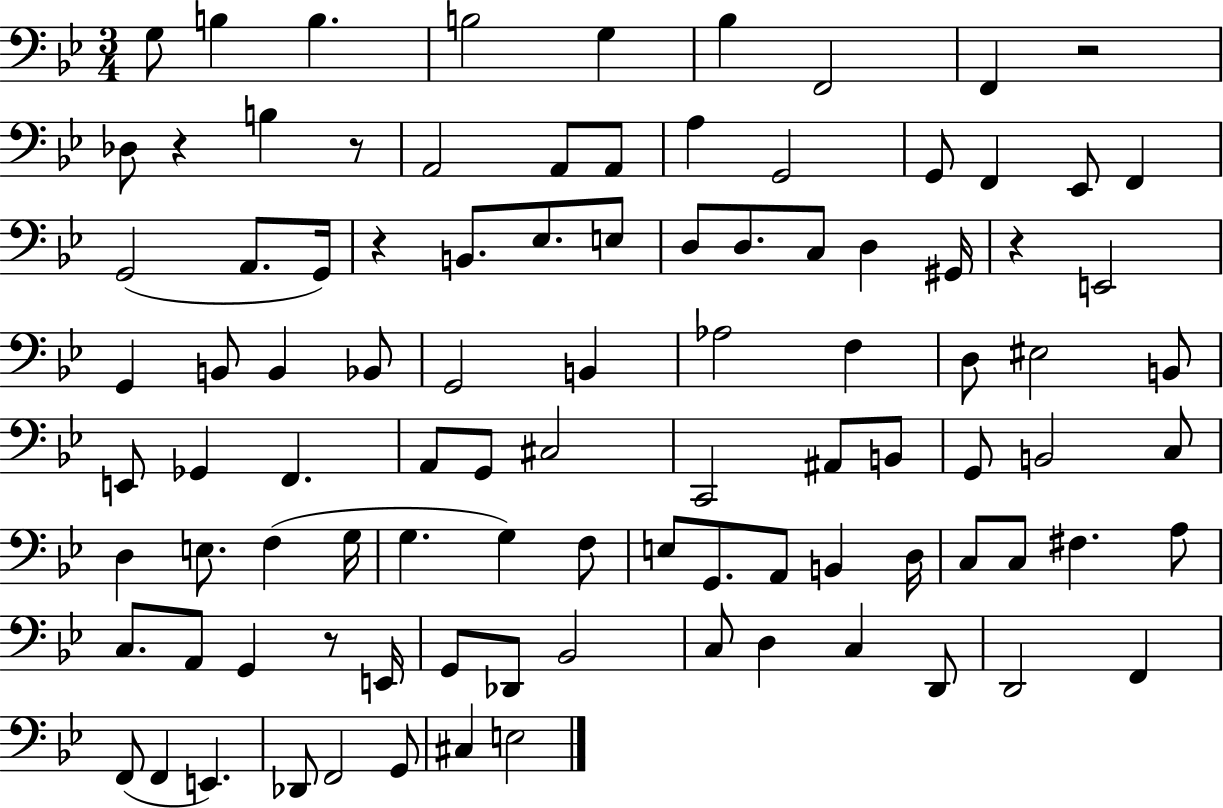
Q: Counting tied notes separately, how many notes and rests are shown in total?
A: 97